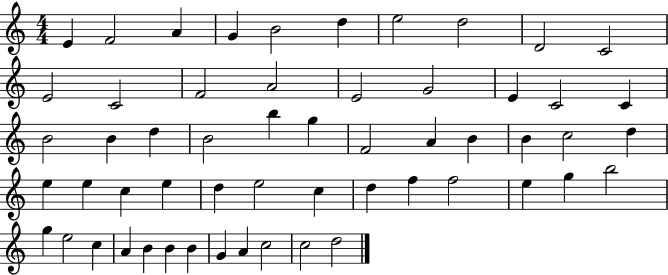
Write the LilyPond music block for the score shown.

{
  \clef treble
  \numericTimeSignature
  \time 4/4
  \key c \major
  e'4 f'2 a'4 | g'4 b'2 d''4 | e''2 d''2 | d'2 c'2 | \break e'2 c'2 | f'2 a'2 | e'2 g'2 | e'4 c'2 c'4 | \break b'2 b'4 d''4 | b'2 b''4 g''4 | f'2 a'4 b'4 | b'4 c''2 d''4 | \break e''4 e''4 c''4 e''4 | d''4 e''2 c''4 | d''4 f''4 f''2 | e''4 g''4 b''2 | \break g''4 e''2 c''4 | a'4 b'4 b'4 b'4 | g'4 a'4 c''2 | c''2 d''2 | \break \bar "|."
}